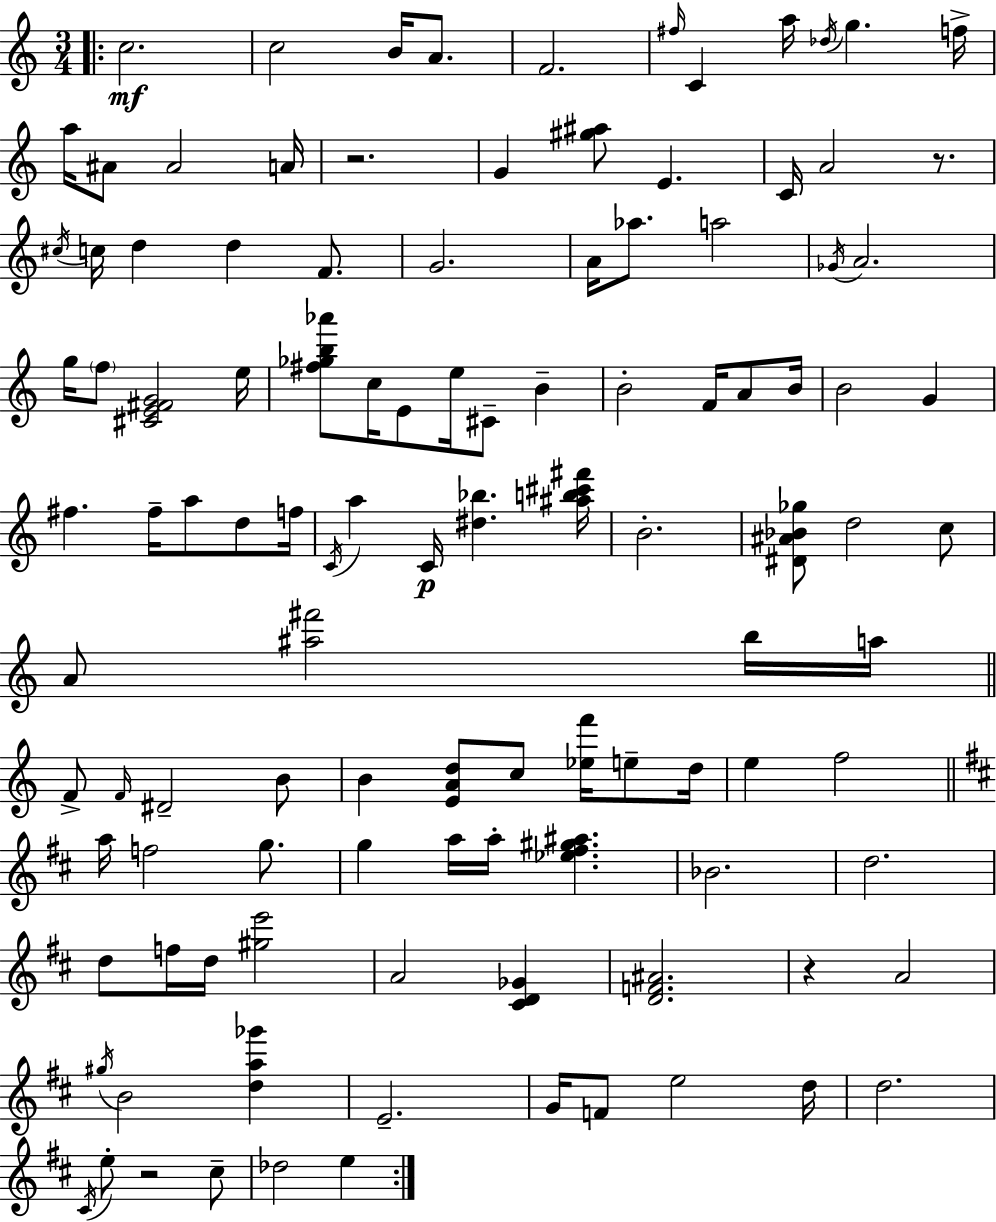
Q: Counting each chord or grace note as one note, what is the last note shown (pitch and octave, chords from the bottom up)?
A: E5